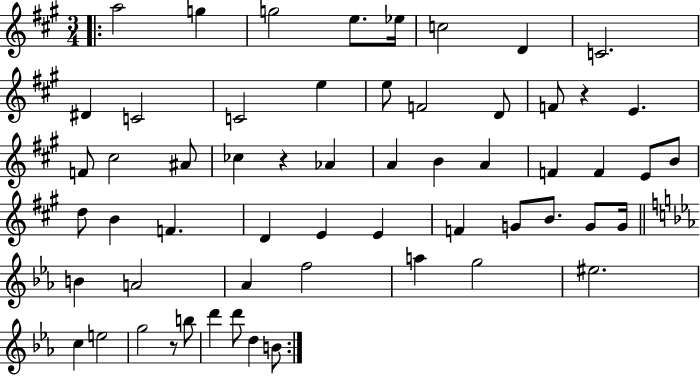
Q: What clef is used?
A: treble